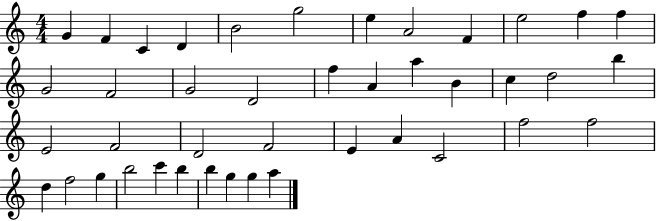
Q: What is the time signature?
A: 4/4